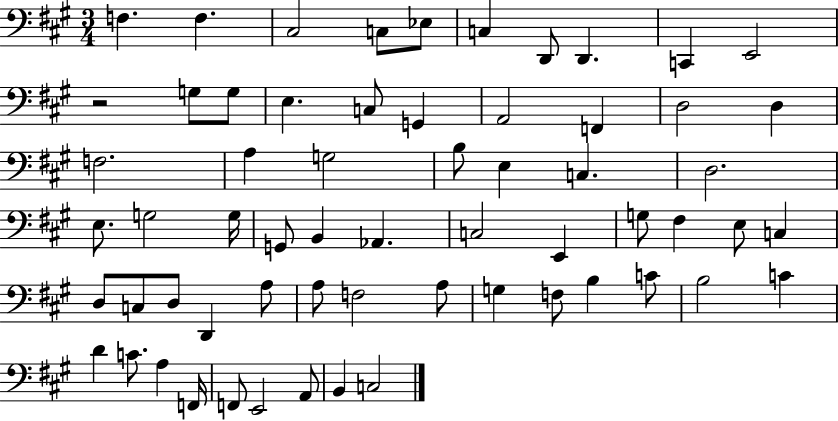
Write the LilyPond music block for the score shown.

{
  \clef bass
  \numericTimeSignature
  \time 3/4
  \key a \major
  f4. f4. | cis2 c8 ees8 | c4 d,8 d,4. | c,4 e,2 | \break r2 g8 g8 | e4. c8 g,4 | a,2 f,4 | d2 d4 | \break f2. | a4 g2 | b8 e4 c4. | d2. | \break e8. g2 g16 | g,8 b,4 aes,4. | c2 e,4 | g8 fis4 e8 c4 | \break d8 c8 d8 d,4 a8 | a8 f2 a8 | g4 f8 b4 c'8 | b2 c'4 | \break d'4 c'8. a4 f,16 | f,8 e,2 a,8 | b,4 c2 | \bar "|."
}